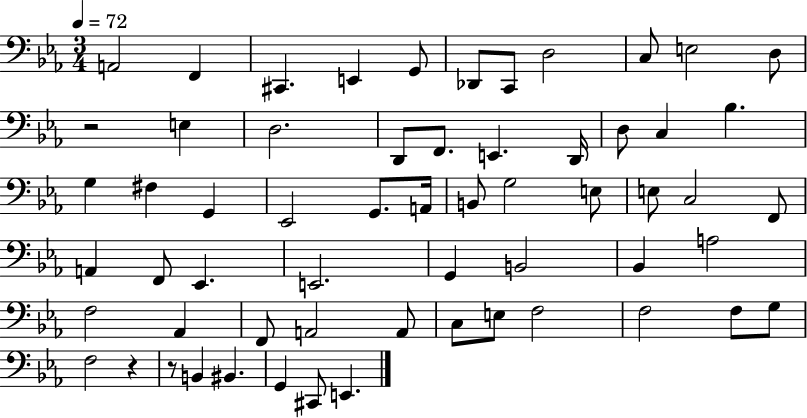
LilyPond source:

{
  \clef bass
  \numericTimeSignature
  \time 3/4
  \key ees \major
  \tempo 4 = 72
  a,2 f,4 | cis,4. e,4 g,8 | des,8 c,8 d2 | c8 e2 d8 | \break r2 e4 | d2. | d,8 f,8. e,4. d,16 | d8 c4 bes4. | \break g4 fis4 g,4 | ees,2 g,8. a,16 | b,8 g2 e8 | e8 c2 f,8 | \break a,4 f,8 ees,4. | e,2. | g,4 b,2 | bes,4 a2 | \break f2 aes,4 | f,8 a,2 a,8 | c8 e8 f2 | f2 f8 g8 | \break f2 r4 | r8 b,4 bis,4. | g,4 cis,8 e,4. | \bar "|."
}